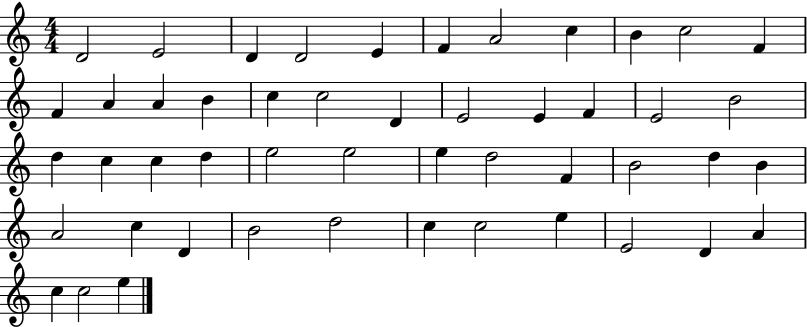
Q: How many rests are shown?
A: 0